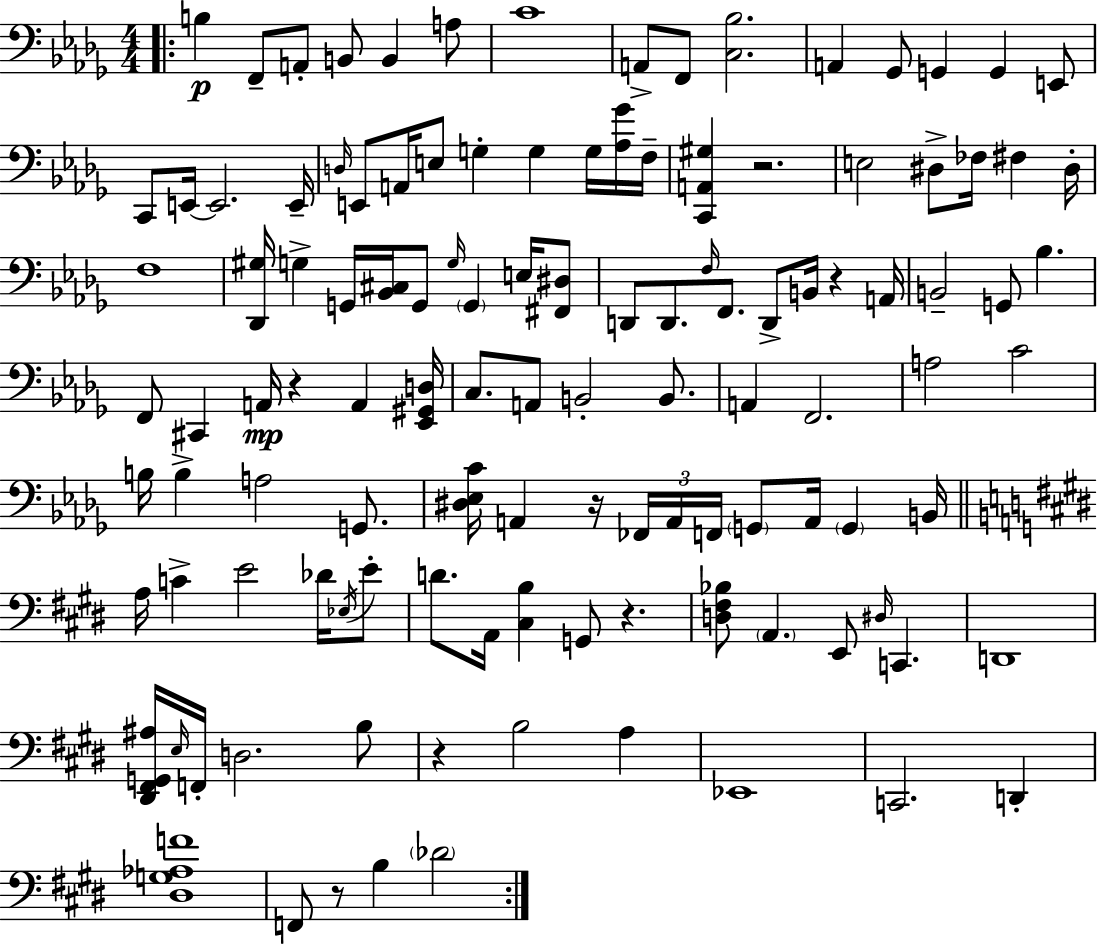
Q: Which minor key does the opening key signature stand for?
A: Bb minor